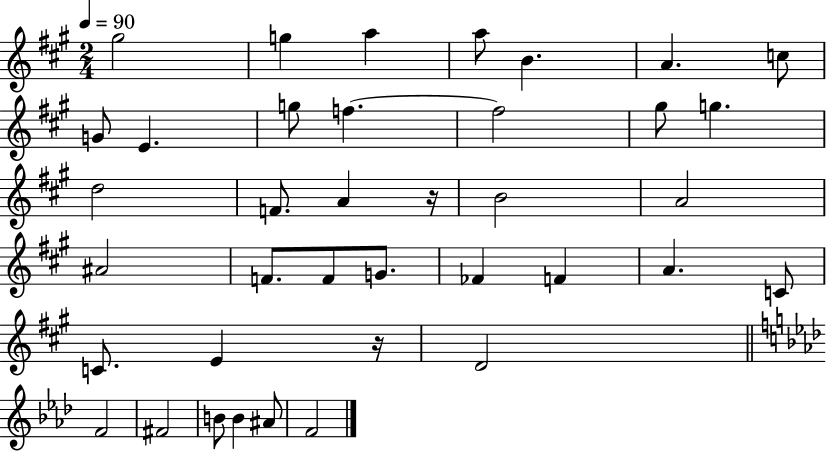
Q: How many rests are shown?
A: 2